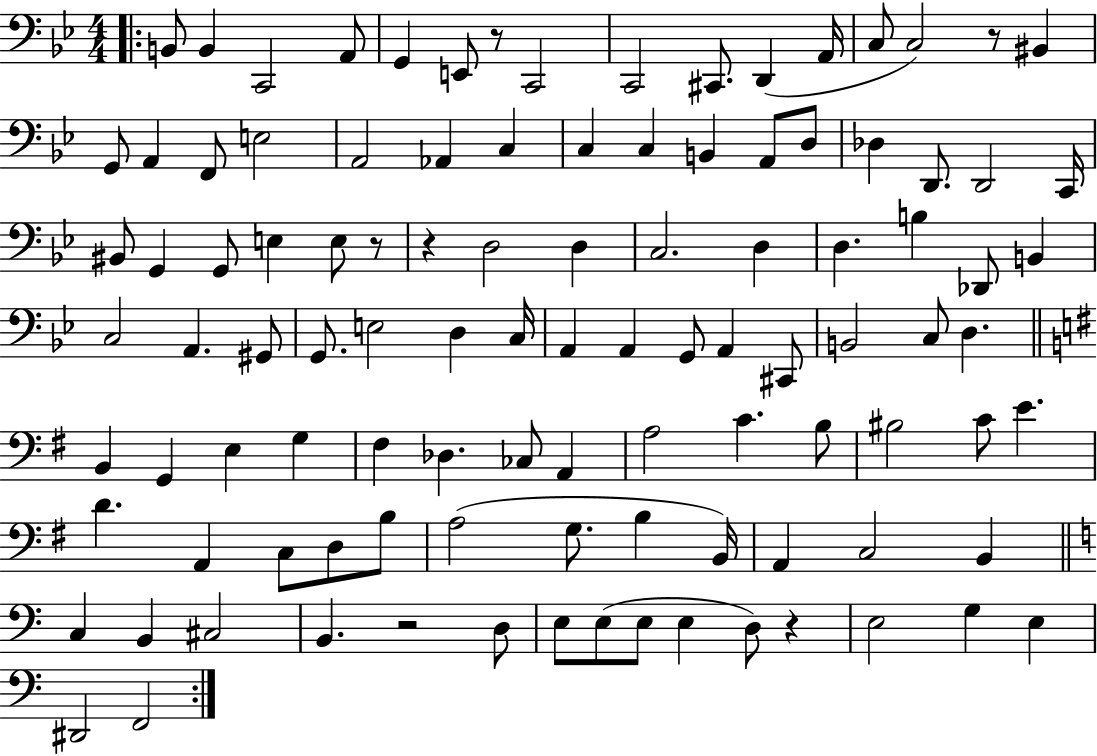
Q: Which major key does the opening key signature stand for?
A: Bb major